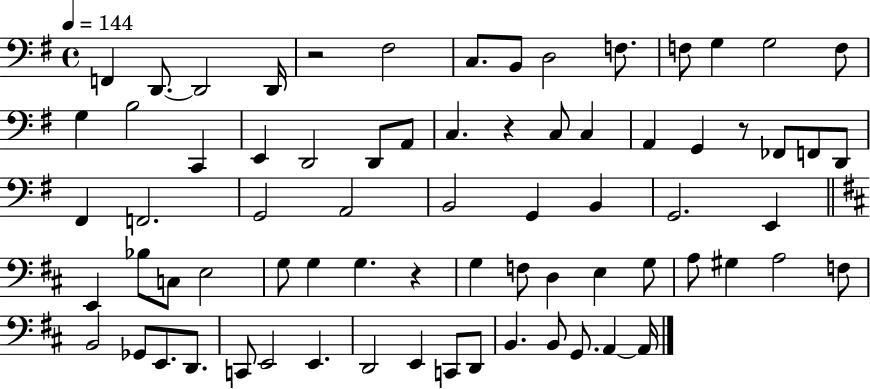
F2/q D2/e. D2/h D2/s R/h F#3/h C3/e. B2/e D3/h F3/e. F3/e G3/q G3/h F3/e G3/q B3/h C2/q E2/q D2/h D2/e A2/e C3/q. R/q C3/e C3/q A2/q G2/q R/e Fb2/e F2/e D2/e F#2/q F2/h. G2/h A2/h B2/h G2/q B2/q G2/h. E2/q E2/q Bb3/e C3/e E3/h G3/e G3/q G3/q. R/q G3/q F3/e D3/q E3/q G3/e A3/e G#3/q A3/h F3/e B2/h Gb2/e E2/e. D2/e. C2/e E2/h E2/q. D2/h E2/q C2/e D2/e B2/q. B2/e G2/e. A2/q A2/s